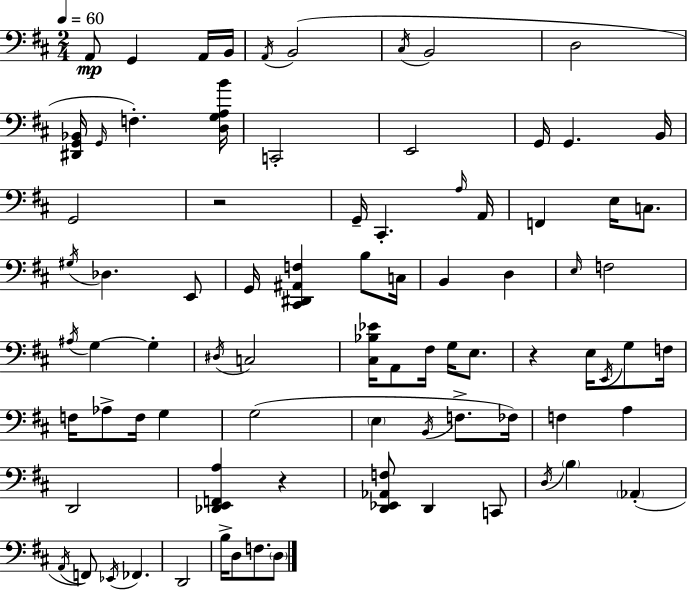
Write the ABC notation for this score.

X:1
T:
M:2/4
L:1/8
Q:1/4=60
K:D clef=bass
!mp!A,, G,,2 A,,/2 B,,/2 | {/A,,/2} (B,,4 | {/C,/2} B,,4 | D,4 |
[^D,,G,,_B,,]/2 {G,,/2} .=F,3) [=D,G,A,=B]/2 | .=C,,4 | E,,4 | G,,/2 G,,3 B,,/2 |
G,,4 | z4 | !tenuto!G,,/2 .C,,3 {A,/2} A,,/2 | =F,,2 E,/2 =C,3/2 |
{/^G,/2} _D,3 E,, | G,,/2 [C,,^D,,^A,,=F,]2 B, =C,/2 | B,,2 D,2 | {E,/2} =F,4 |
{/^A,/2} G,2- .G,2 | {/^D,/2} =C,4 | [C,_B,_E]/2 A,, F,/2 G,/2 =E,3/2 | z2 E,/2 {/E,,/2} G, =F,/2 |
=F,/2 !accent!_A, =F,/2 G,2 | (G,4 | E,2 {/B,,/2} !accent!=F,3/2 _F,/2) | =F,2 A,2 |
D,,4 | [_D,,E,,=F,,A,]2 z2 | [D,,_E,,_A,,=F,] D,,2 =C,, | {/D,/2} B,2 (._A,,2 |
{/A,,/2} =F,,) {/_E,,/2} _F,,3 | D,,4 | !accent!B,/2 D, =F,3/2 D, |]